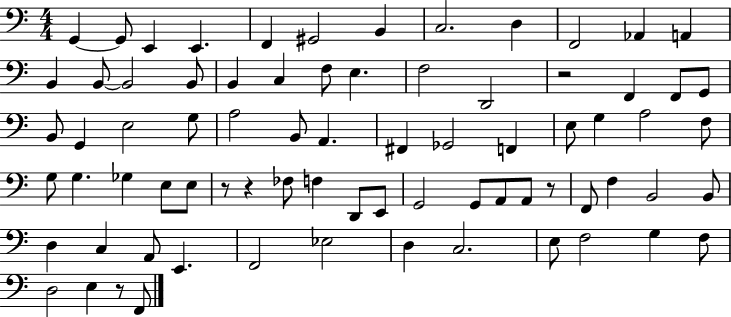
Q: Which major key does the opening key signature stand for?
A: C major